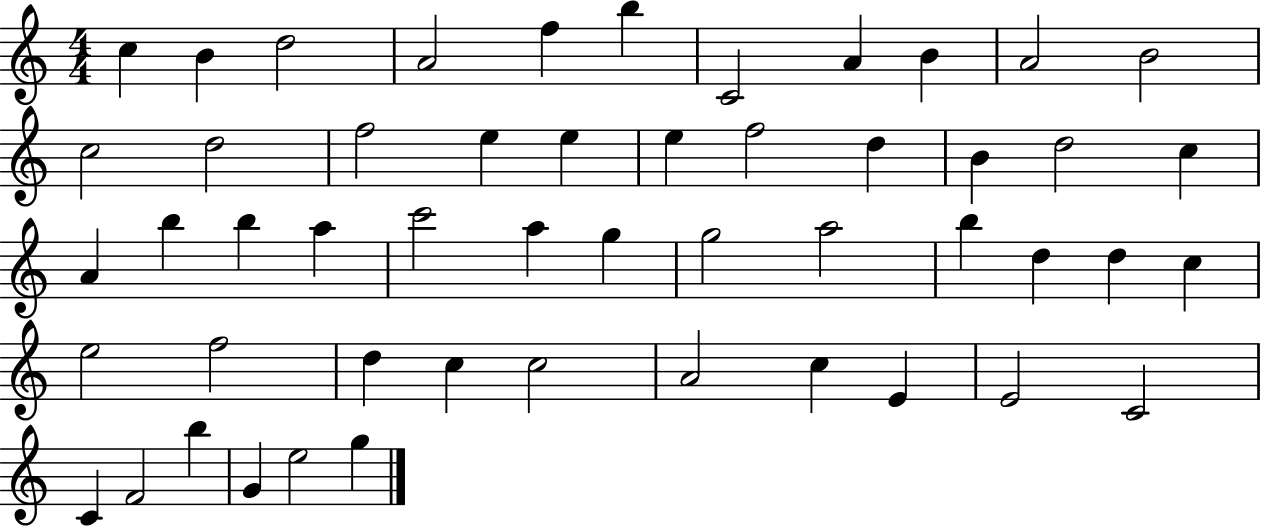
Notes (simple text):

C5/q B4/q D5/h A4/h F5/q B5/q C4/h A4/q B4/q A4/h B4/h C5/h D5/h F5/h E5/q E5/q E5/q F5/h D5/q B4/q D5/h C5/q A4/q B5/q B5/q A5/q C6/h A5/q G5/q G5/h A5/h B5/q D5/q D5/q C5/q E5/h F5/h D5/q C5/q C5/h A4/h C5/q E4/q E4/h C4/h C4/q F4/h B5/q G4/q E5/h G5/q